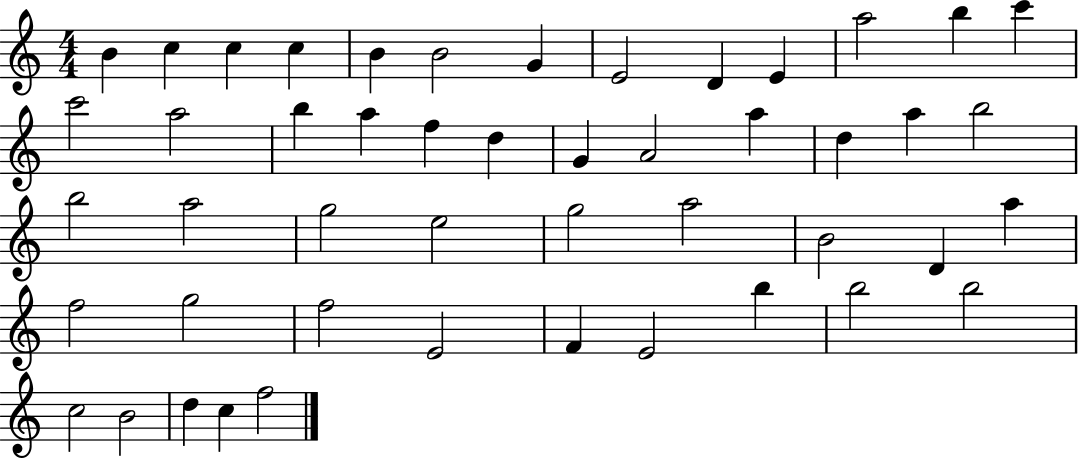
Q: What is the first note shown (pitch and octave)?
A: B4